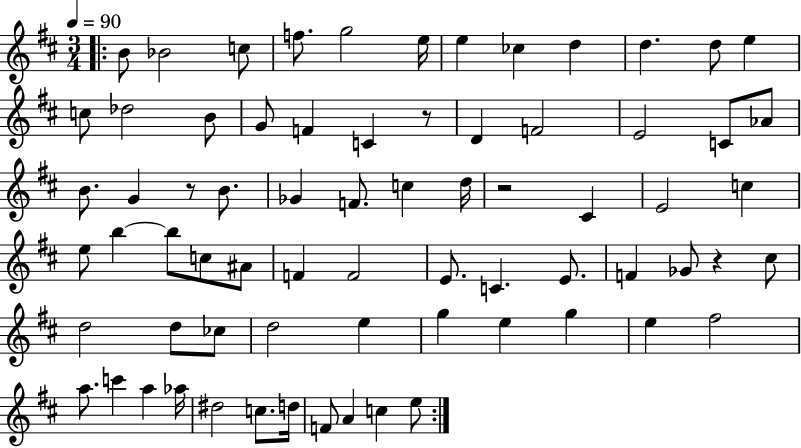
B4/e Bb4/h C5/e F5/e. G5/h E5/s E5/q Cb5/q D5/q D5/q. D5/e E5/q C5/e Db5/h B4/e G4/e F4/q C4/q R/e D4/q F4/h E4/h C4/e Ab4/e B4/e. G4/q R/e B4/e. Gb4/q F4/e. C5/q D5/s R/h C#4/q E4/h C5/q E5/e B5/q B5/e C5/e A#4/e F4/q F4/h E4/e. C4/q. E4/e. F4/q Gb4/e R/q C#5/e D5/h D5/e Cb5/e D5/h E5/q G5/q E5/q G5/q E5/q F#5/h A5/e. C6/q A5/q Ab5/s D#5/h C5/e. D5/s F4/e A4/q C5/q E5/e